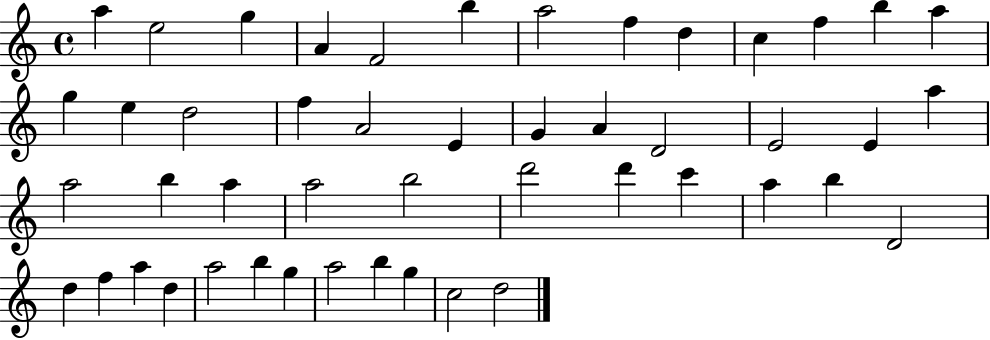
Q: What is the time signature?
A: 4/4